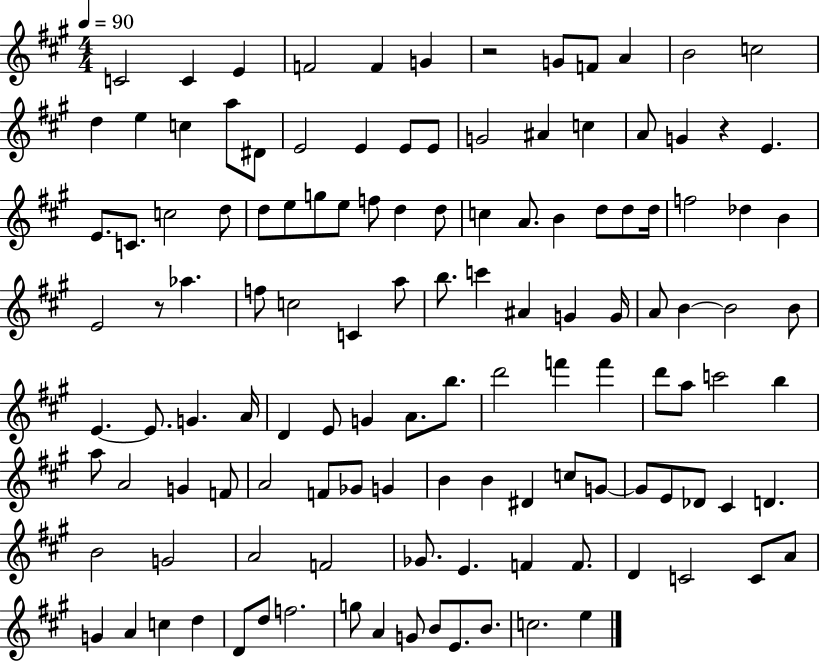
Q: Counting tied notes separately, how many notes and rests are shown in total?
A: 125